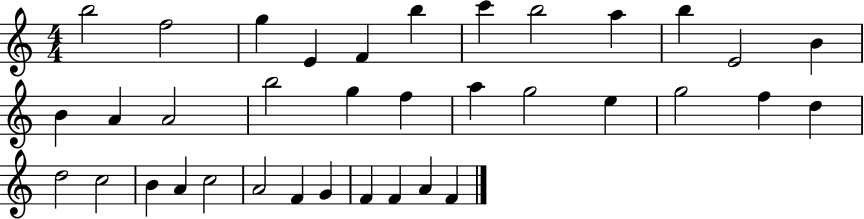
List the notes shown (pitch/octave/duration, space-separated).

B5/h F5/h G5/q E4/q F4/q B5/q C6/q B5/h A5/q B5/q E4/h B4/q B4/q A4/q A4/h B5/h G5/q F5/q A5/q G5/h E5/q G5/h F5/q D5/q D5/h C5/h B4/q A4/q C5/h A4/h F4/q G4/q F4/q F4/q A4/q F4/q